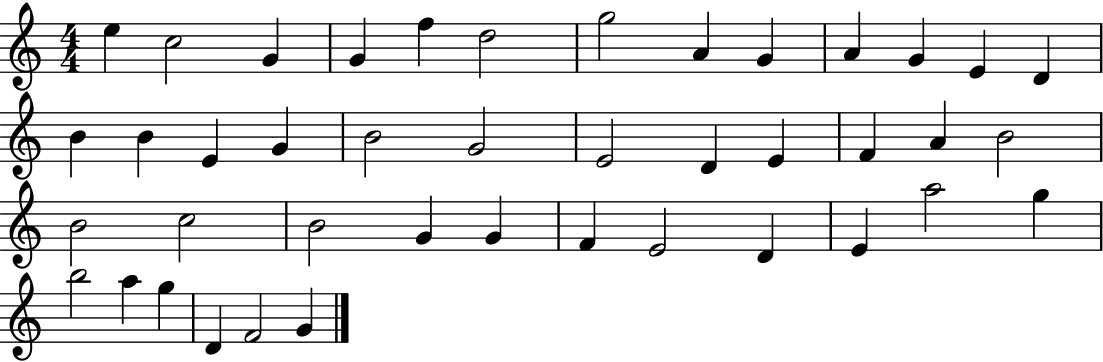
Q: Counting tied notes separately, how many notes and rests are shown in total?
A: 42